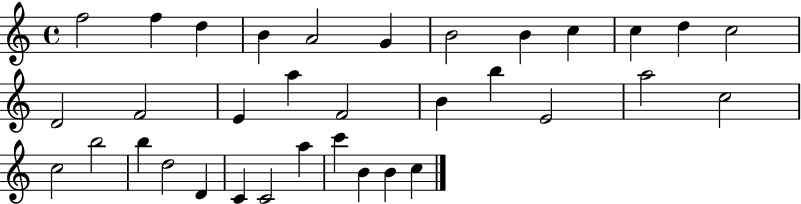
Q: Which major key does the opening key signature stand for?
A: C major